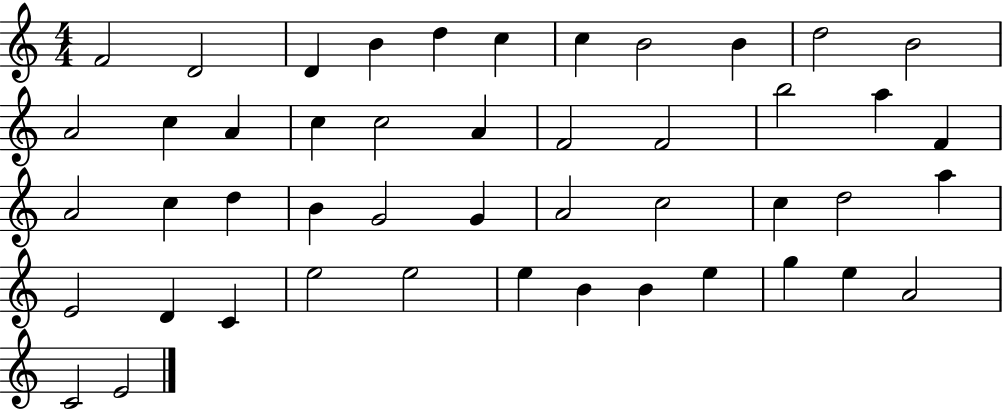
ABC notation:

X:1
T:
M:4/4
L:1/8
K:C
F4 D4 | D2 B2 d2 c2 | c2 B4 B2 | d4 B4 |
A4 c2 A2 | c2 c4 A2 | F4 F4 | b4 a2 F2 |
A4 c2 d2 | B2 G4 G2 | A4 c4 | c2 d4 a2 |
E4 D2 C2 | e4 e4 | e2 B2 B2 e2 | g2 e2 A4 |
C4 E4 |]